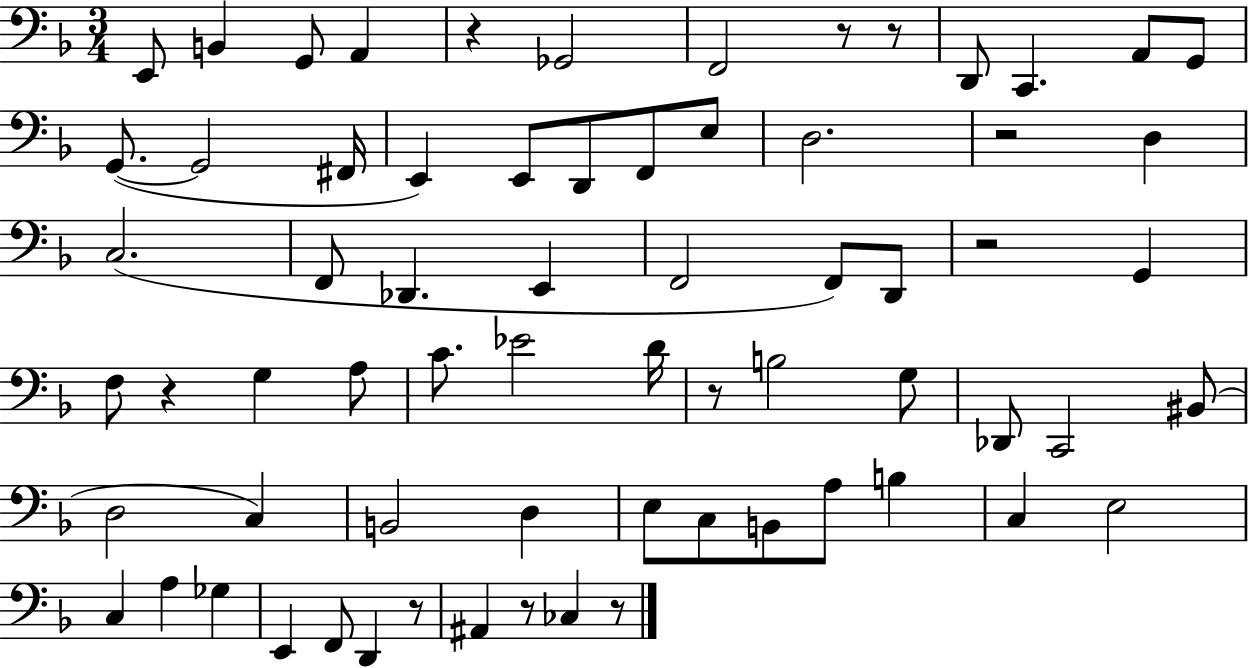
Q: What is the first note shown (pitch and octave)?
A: E2